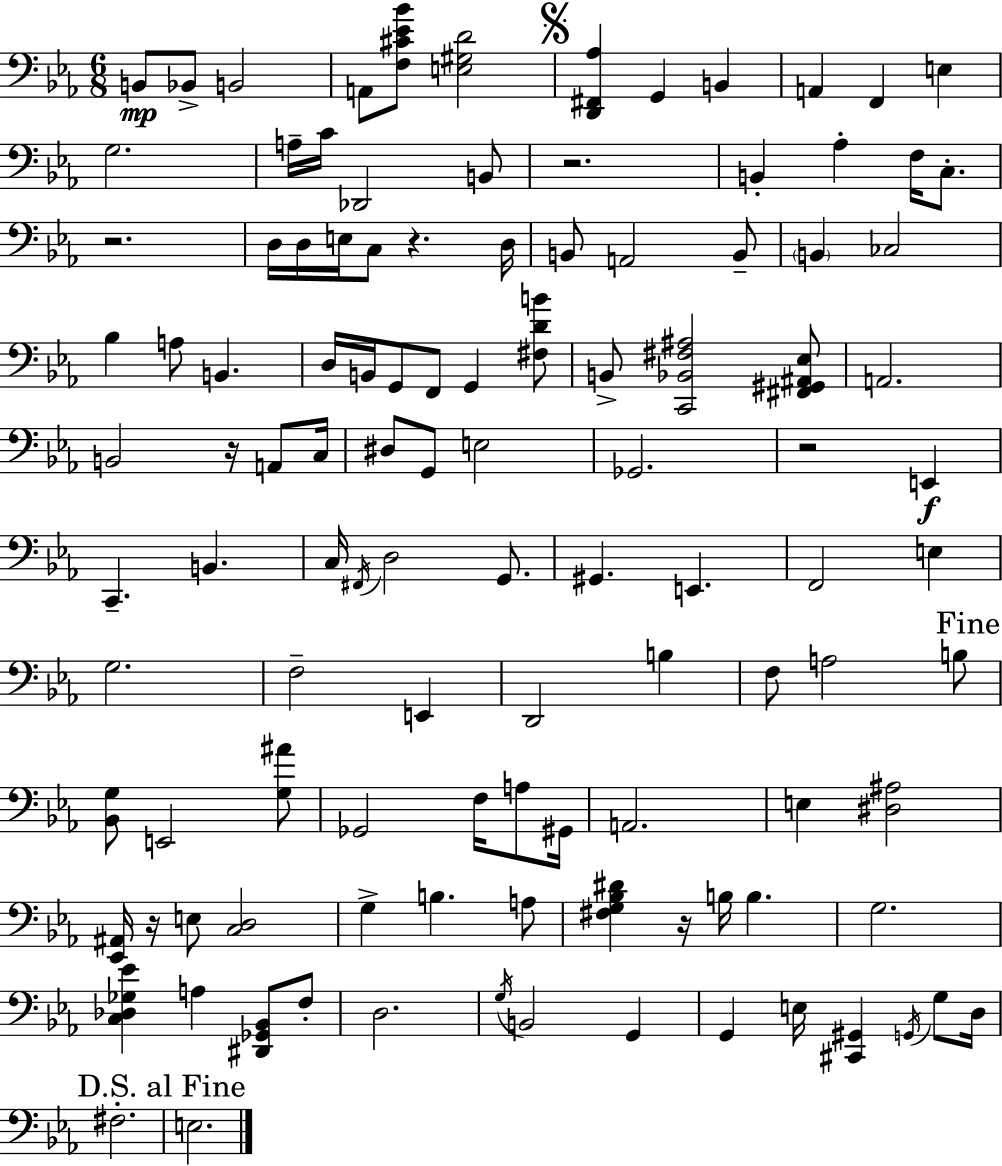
X:1
T:
M:6/8
L:1/8
K:Eb clef=bass
!mp!=B,, !accent!_B,, =B,,4 | =A,, [F,^CEB] [=E,^G,D]4 !segno!| [D,,^F,,A,]2 G,,2 =B,,2 | =A,,2 F,,2 =E,2 |
G,6 | !tenuto!=A,/2 C/2 _D,,4 =B,, | z6 | .=B,,2 .A,2 F,/2 .C,3/2 |
z6 | D,/2 D,/2 =E,/2 C, z3 D,/2 | =B,, =A,,4 !tenuto!=B,, | =B,,2 _C,4 |
B,2 =A, =B,,3 | D,/2 =B,,/2 G,, F,, G,,2 [^F,D=B] | !accent!=B,, [C,,_B,,^F,^A,]4 [^F,,^G,,^A,,E,] | =A,,6 |
=B,,4 z/2 =A,, C,/2 | ^D, G,, =E,4 | _G,,6 | z4 !f!=E,,2 |
!tenuto!C,,3 =B,,3 | C,/2 {/^F,,/2} D,4 G,,3/2 | ^G,,3 =E,,3 | F,,4 =E,2 |
G,6 | !tenuto!F,4 =E,,2 | D,,4 =B,2 | F, =A,4 =B, "^Fine"|
[B,,G,] =E,,4 [G,^A] | _G,,4 F,/2 =A, ^G,,/2 | =A,,6 | =E,2 [^D,^A,]4 |
[E,,^A,,]/2 z/2 =E, [C,D,]4 | !accent!G,2 =B,3 =A, | [^F,G,B,^D]2 z/2 =B,/2 =B,3 | G,6 |
[C,_D,_G,E]2 =A,2 [^D,,_G,,B,,] .F, | D,6 | {/G,/2} =B,,4 G,,2 | G,,2 =E,/2 [^C,,^G,,]2 {/=G,,/2} =G, D,/2 |
.^F,6 | =E,6 "^D.S. al Fine"|]